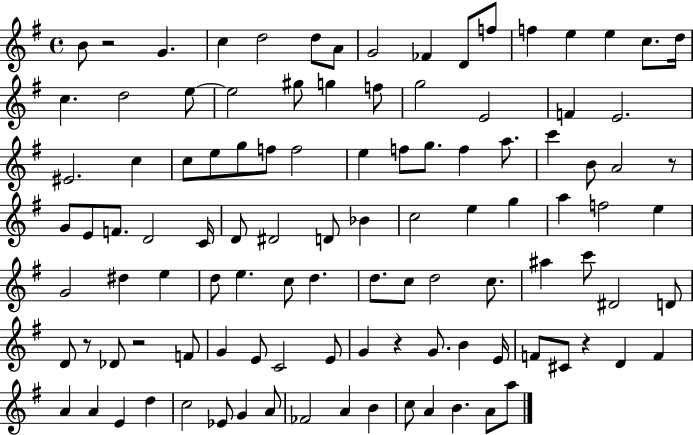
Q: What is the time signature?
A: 4/4